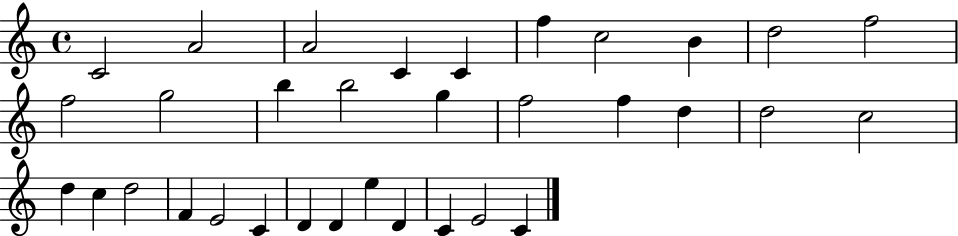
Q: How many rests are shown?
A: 0